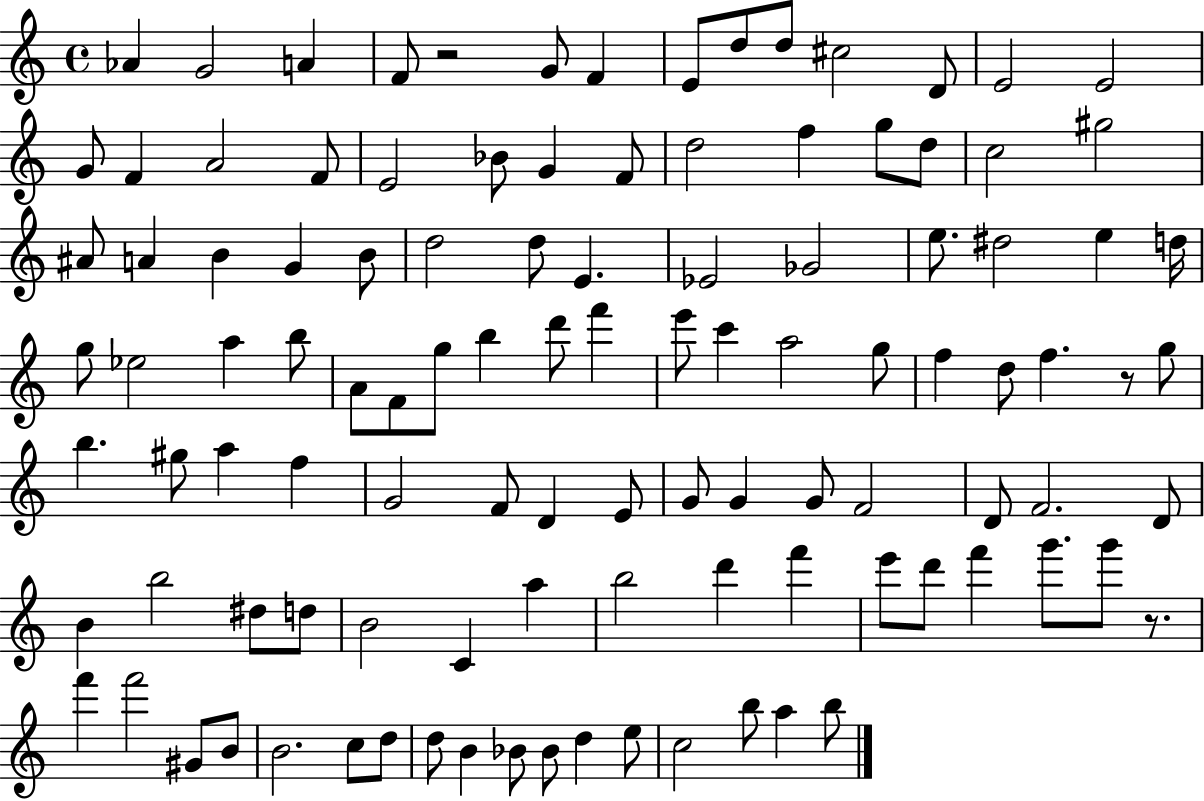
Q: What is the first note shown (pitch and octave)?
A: Ab4